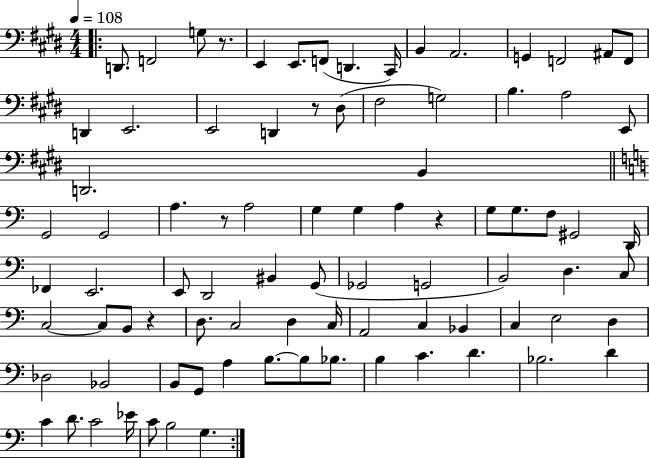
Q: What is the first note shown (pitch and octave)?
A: D2